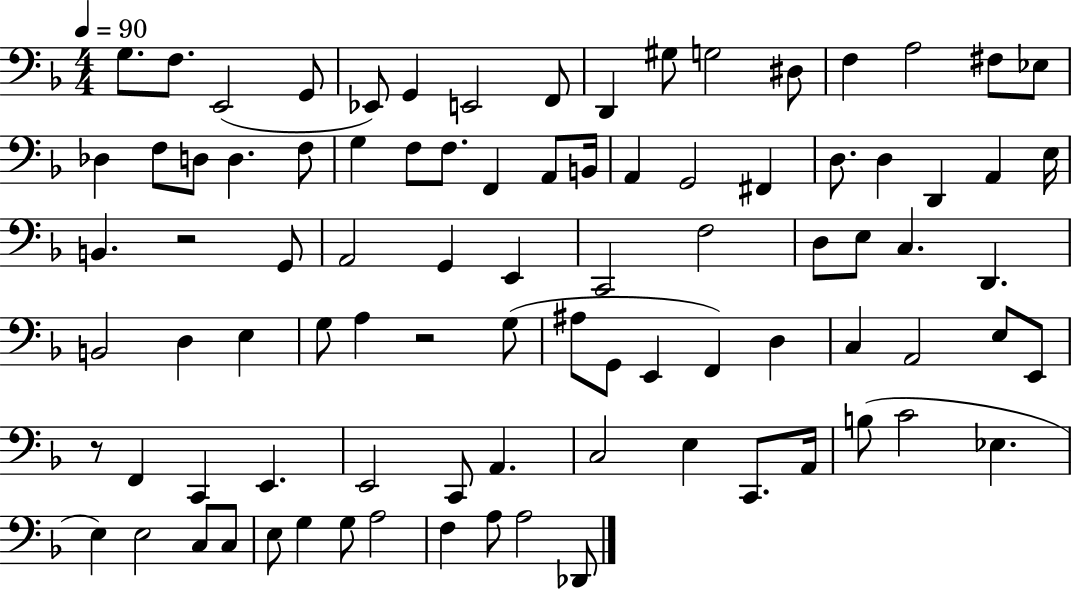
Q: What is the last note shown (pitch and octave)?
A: Db2